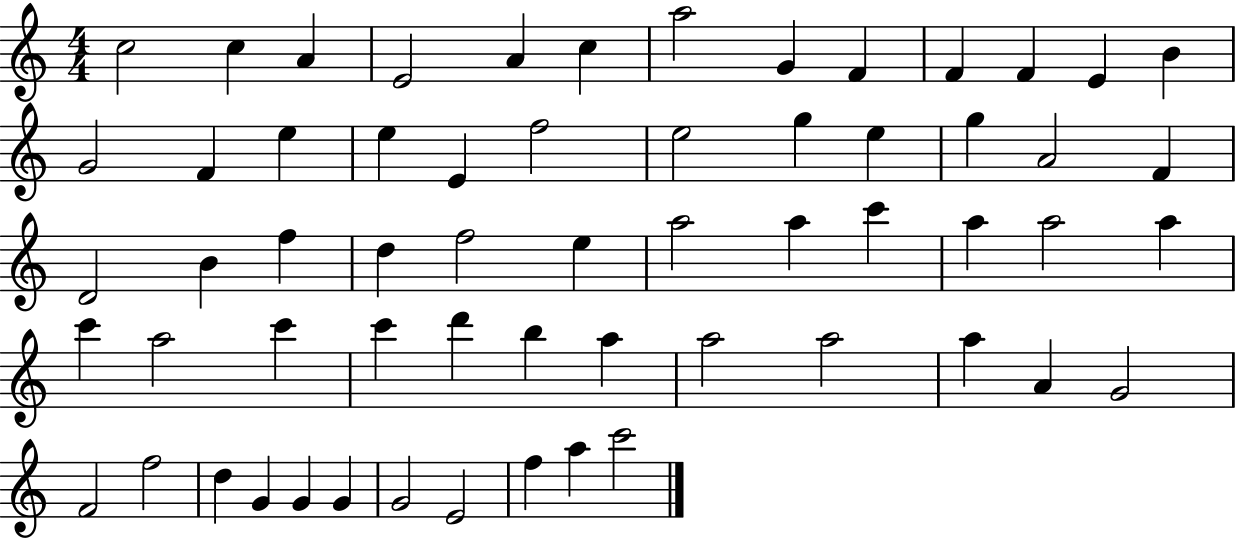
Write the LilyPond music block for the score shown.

{
  \clef treble
  \numericTimeSignature
  \time 4/4
  \key c \major
  c''2 c''4 a'4 | e'2 a'4 c''4 | a''2 g'4 f'4 | f'4 f'4 e'4 b'4 | \break g'2 f'4 e''4 | e''4 e'4 f''2 | e''2 g''4 e''4 | g''4 a'2 f'4 | \break d'2 b'4 f''4 | d''4 f''2 e''4 | a''2 a''4 c'''4 | a''4 a''2 a''4 | \break c'''4 a''2 c'''4 | c'''4 d'''4 b''4 a''4 | a''2 a''2 | a''4 a'4 g'2 | \break f'2 f''2 | d''4 g'4 g'4 g'4 | g'2 e'2 | f''4 a''4 c'''2 | \break \bar "|."
}